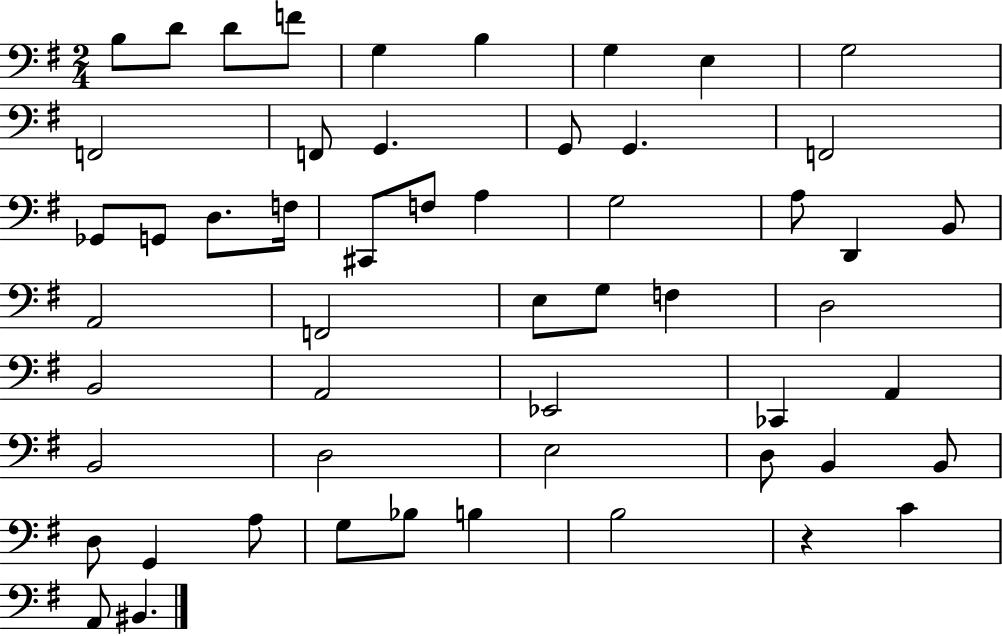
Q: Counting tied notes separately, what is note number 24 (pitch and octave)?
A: A3